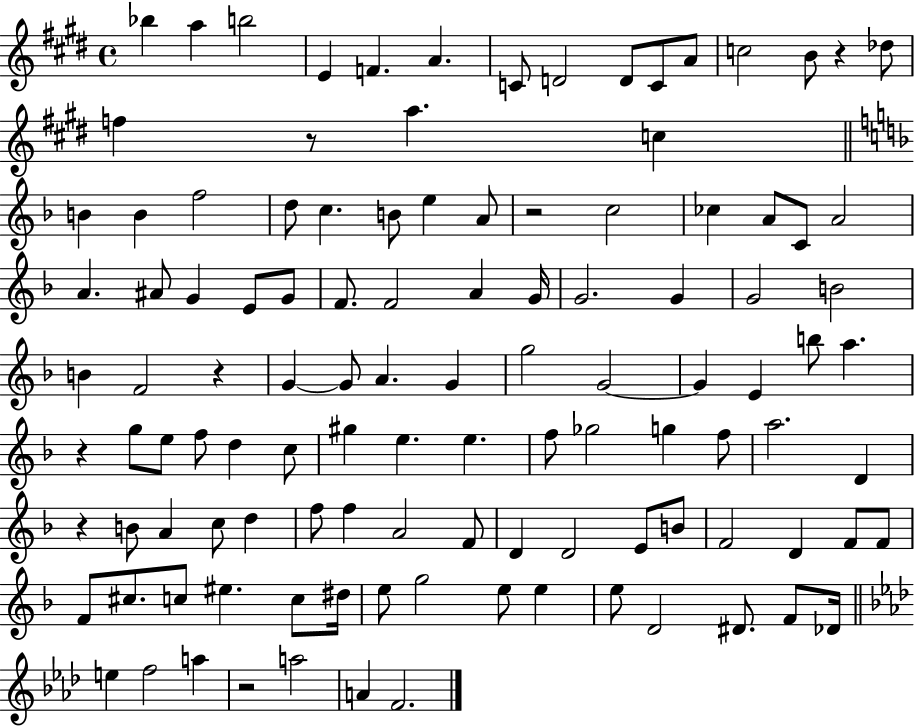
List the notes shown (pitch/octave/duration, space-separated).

Bb5/q A5/q B5/h E4/q F4/q. A4/q. C4/e D4/h D4/e C4/e A4/e C5/h B4/e R/q Db5/e F5/q R/e A5/q. C5/q B4/q B4/q F5/h D5/e C5/q. B4/e E5/q A4/e R/h C5/h Cb5/q A4/e C4/e A4/h A4/q. A#4/e G4/q E4/e G4/e F4/e. F4/h A4/q G4/s G4/h. G4/q G4/h B4/h B4/q F4/h R/q G4/q G4/e A4/q. G4/q G5/h G4/h G4/q E4/q B5/e A5/q. R/q G5/e E5/e F5/e D5/q C5/e G#5/q E5/q. E5/q. F5/e Gb5/h G5/q F5/e A5/h. D4/q R/q B4/e A4/q C5/e D5/q F5/e F5/q A4/h F4/e D4/q D4/h E4/e B4/e F4/h D4/q F4/e F4/e F4/e C#5/e. C5/e E#5/q. C5/e D#5/s E5/e G5/h E5/e E5/q E5/e D4/h D#4/e. F4/e Db4/s E5/q F5/h A5/q R/h A5/h A4/q F4/h.